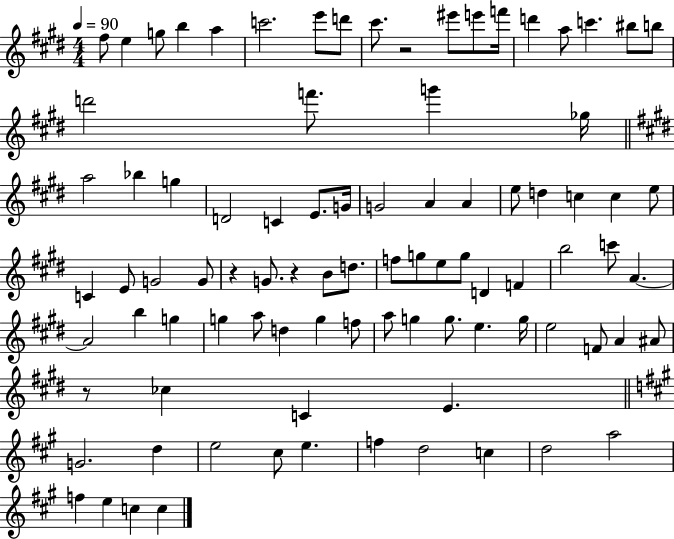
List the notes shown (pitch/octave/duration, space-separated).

F#5/e E5/q G5/e B5/q A5/q C6/h. E6/e D6/e C#6/e. R/h E#6/e E6/e F6/s D6/q A5/e C6/q. B#5/e B5/e D6/h F6/e. G6/q Gb5/s A5/h Bb5/q G5/q D4/h C4/q E4/e. G4/s G4/h A4/q A4/q E5/e D5/q C5/q C5/q E5/e C4/q E4/e G4/h G4/e R/q G4/e. R/q B4/e D5/e. F5/e G5/e E5/e G5/e D4/q F4/q B5/h C6/e A4/q. A4/h B5/q G5/q G5/q A5/e D5/q G5/q F5/e A5/e G5/q G5/e. E5/q. G5/s E5/h F4/e A4/q A#4/e R/e Cb5/q C4/q E4/q. G4/h. D5/q E5/h C#5/e E5/q. F5/q D5/h C5/q D5/h A5/h F5/q E5/q C5/q C5/q